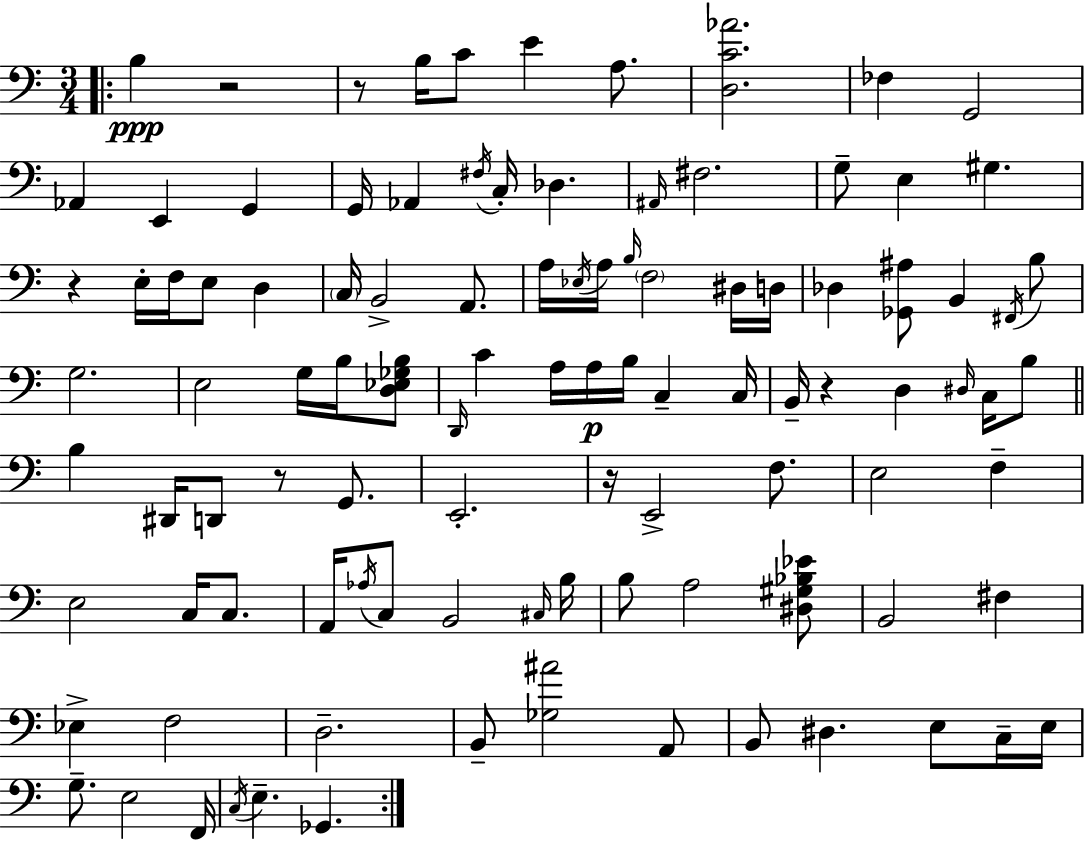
X:1
T:
M:3/4
L:1/8
K:C clef=bass
|: !ppp!B,2 z4 | z B,/2 C E2 A,3/2 | [D,C_A]6 | _F,2 G,,4 |
_A,,2 E,,2 G,,2 | G,,/2 _A,,2 {/^F,/2} .C,/2 _D,3 | {^A,,/2} ^F,6 | !tenuto!G, E,2 ^G,3 |
z2 .E,/2 F,/2 E, D,2 | C,/2 !accent!B,,4 A,,3/2 | A,/2 {/_E,/2} A,/2 {B,/2} F,4 ^D,/2 =D,/2 | _D,2 [_G,,^A,] B,,2 {/^F,,/2} B, |
G,6 | E,4 G,/2 B,/2 [D,_E,_G,B,] | {D,,/2} C2 A,/2 !p!A,/2 B,/2 !tenuto!C,2 C,/2 | !tenuto!B,,/2 z2 D,2 {^D,/2} C,/2 B, ||
K:C clef=bass
B,2 ^D,,/2 =D,, z G,,3/2 | .E,,6 | z/2 !accent!E,,4 F,3/2 | E,4 !tenuto!F,2 |
E,4 C,/2 C,3/2 | A,,/2 {/_A,/2} C, B,,4 {^C,/2} B,/2 | B, A,4 [^D,^G,_B,_E] | B,,4 ^F,2 |
!accent!_E,2 F,4 | !tenuto!D,6 | !tenuto!B,, [_G,^A]4 =A,, | B,, ^D,3 E, !tenuto!C,/2 E,/2 |
!tenuto!G,3/2 E,4 F,,/2 | {/C,/2} !tenuto!E,3 _G,,3 :|